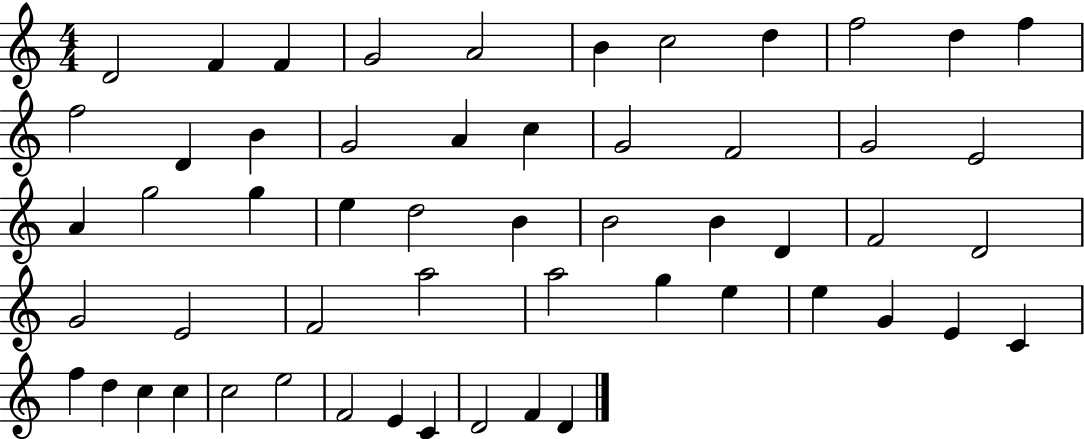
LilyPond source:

{
  \clef treble
  \numericTimeSignature
  \time 4/4
  \key c \major
  d'2 f'4 f'4 | g'2 a'2 | b'4 c''2 d''4 | f''2 d''4 f''4 | \break f''2 d'4 b'4 | g'2 a'4 c''4 | g'2 f'2 | g'2 e'2 | \break a'4 g''2 g''4 | e''4 d''2 b'4 | b'2 b'4 d'4 | f'2 d'2 | \break g'2 e'2 | f'2 a''2 | a''2 g''4 e''4 | e''4 g'4 e'4 c'4 | \break f''4 d''4 c''4 c''4 | c''2 e''2 | f'2 e'4 c'4 | d'2 f'4 d'4 | \break \bar "|."
}